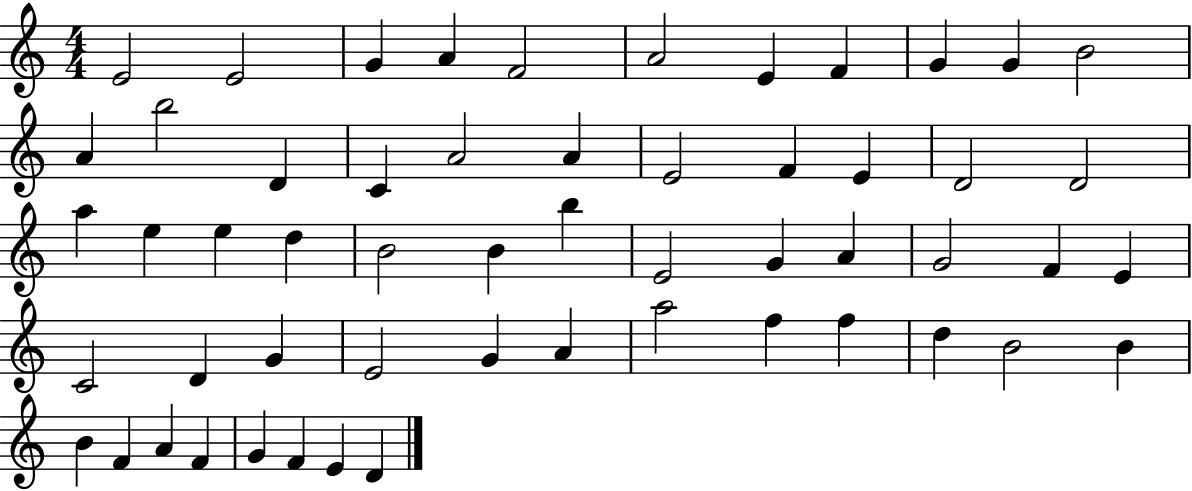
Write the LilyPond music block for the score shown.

{
  \clef treble
  \numericTimeSignature
  \time 4/4
  \key c \major
  e'2 e'2 | g'4 a'4 f'2 | a'2 e'4 f'4 | g'4 g'4 b'2 | \break a'4 b''2 d'4 | c'4 a'2 a'4 | e'2 f'4 e'4 | d'2 d'2 | \break a''4 e''4 e''4 d''4 | b'2 b'4 b''4 | e'2 g'4 a'4 | g'2 f'4 e'4 | \break c'2 d'4 g'4 | e'2 g'4 a'4 | a''2 f''4 f''4 | d''4 b'2 b'4 | \break b'4 f'4 a'4 f'4 | g'4 f'4 e'4 d'4 | \bar "|."
}